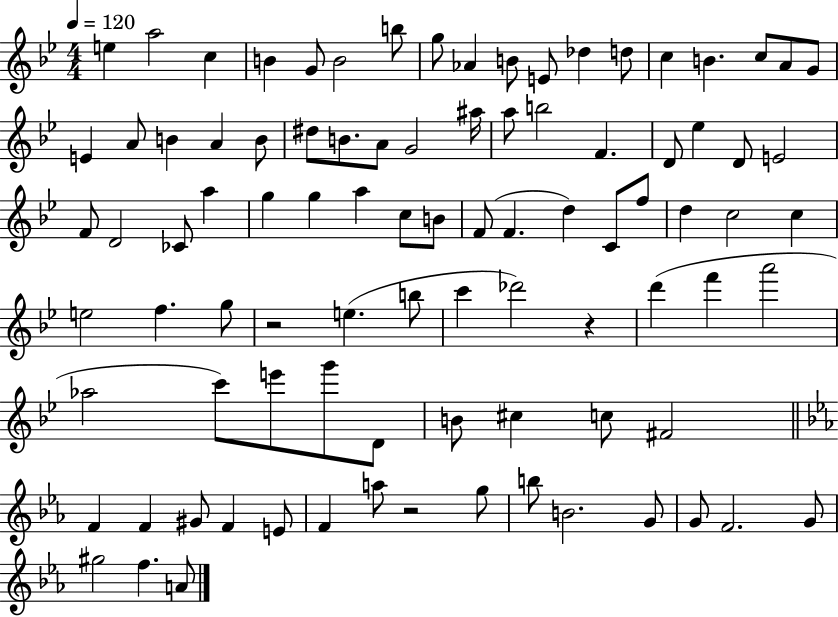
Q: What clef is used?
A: treble